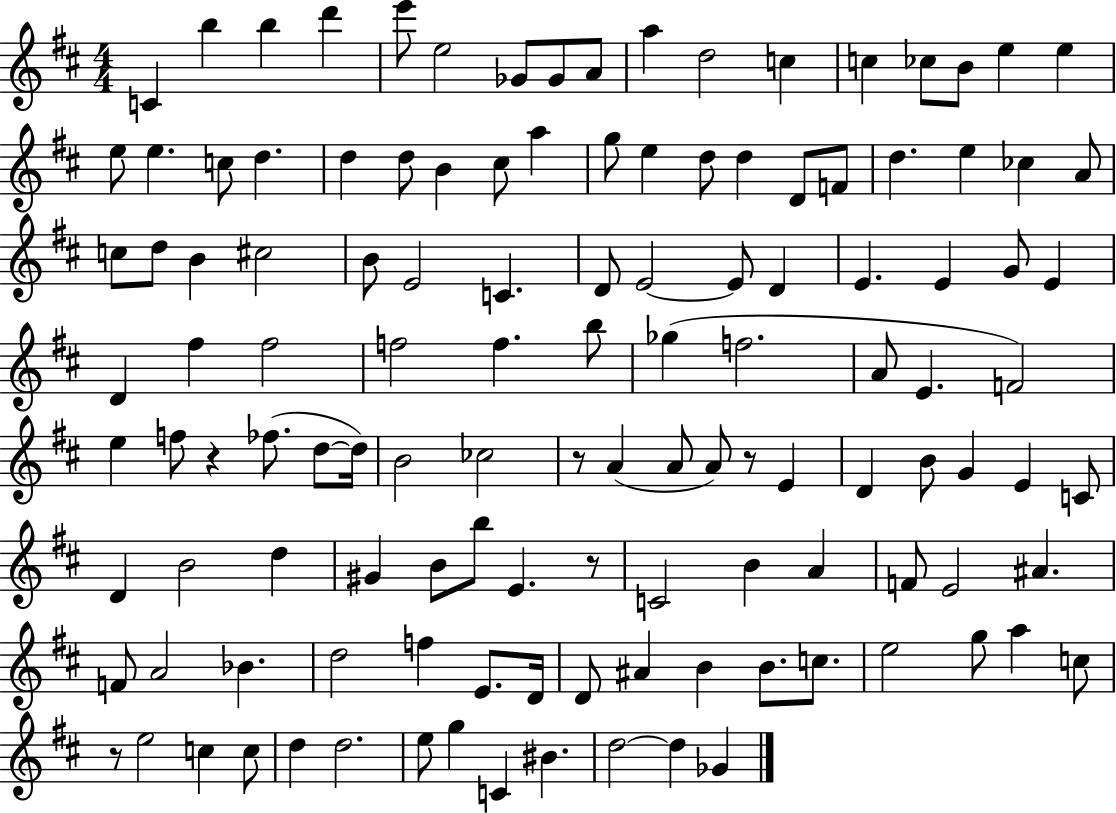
{
  \clef treble
  \numericTimeSignature
  \time 4/4
  \key d \major
  c'4 b''4 b''4 d'''4 | e'''8 e''2 ges'8 ges'8 a'8 | a''4 d''2 c''4 | c''4 ces''8 b'8 e''4 e''4 | \break e''8 e''4. c''8 d''4. | d''4 d''8 b'4 cis''8 a''4 | g''8 e''4 d''8 d''4 d'8 f'8 | d''4. e''4 ces''4 a'8 | \break c''8 d''8 b'4 cis''2 | b'8 e'2 c'4. | d'8 e'2~ e'8 d'4 | e'4. e'4 g'8 e'4 | \break d'4 fis''4 fis''2 | f''2 f''4. b''8 | ges''4( f''2. | a'8 e'4. f'2) | \break e''4 f''8 r4 fes''8.( d''8~ d''16) | b'2 ces''2 | r8 a'4( a'8 a'8) r8 e'4 | d'4 b'8 g'4 e'4 c'8 | \break d'4 b'2 d''4 | gis'4 b'8 b''8 e'4. r8 | c'2 b'4 a'4 | f'8 e'2 ais'4. | \break f'8 a'2 bes'4. | d''2 f''4 e'8. d'16 | d'8 ais'4 b'4 b'8. c''8. | e''2 g''8 a''4 c''8 | \break r8 e''2 c''4 c''8 | d''4 d''2. | e''8 g''4 c'4 bis'4. | d''2~ d''4 ges'4 | \break \bar "|."
}